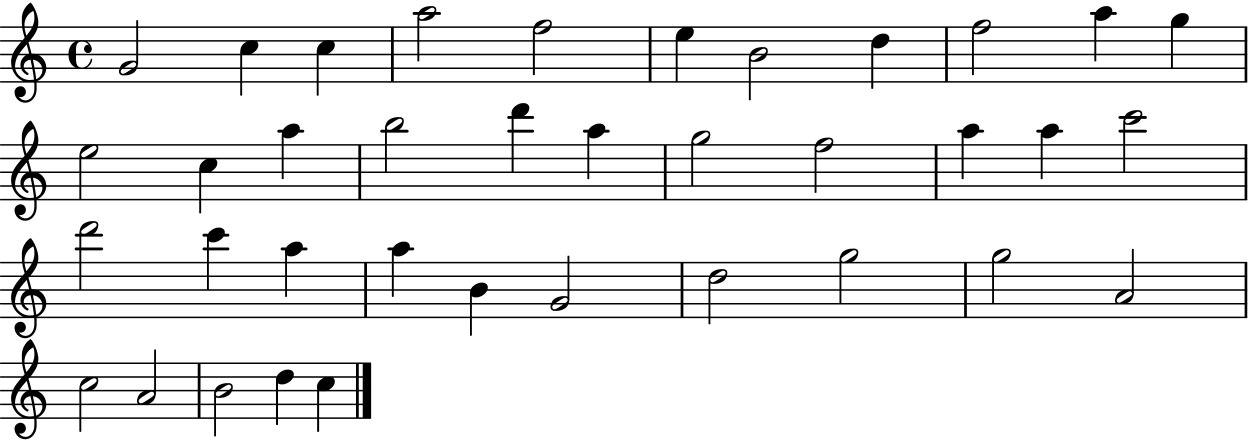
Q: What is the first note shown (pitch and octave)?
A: G4